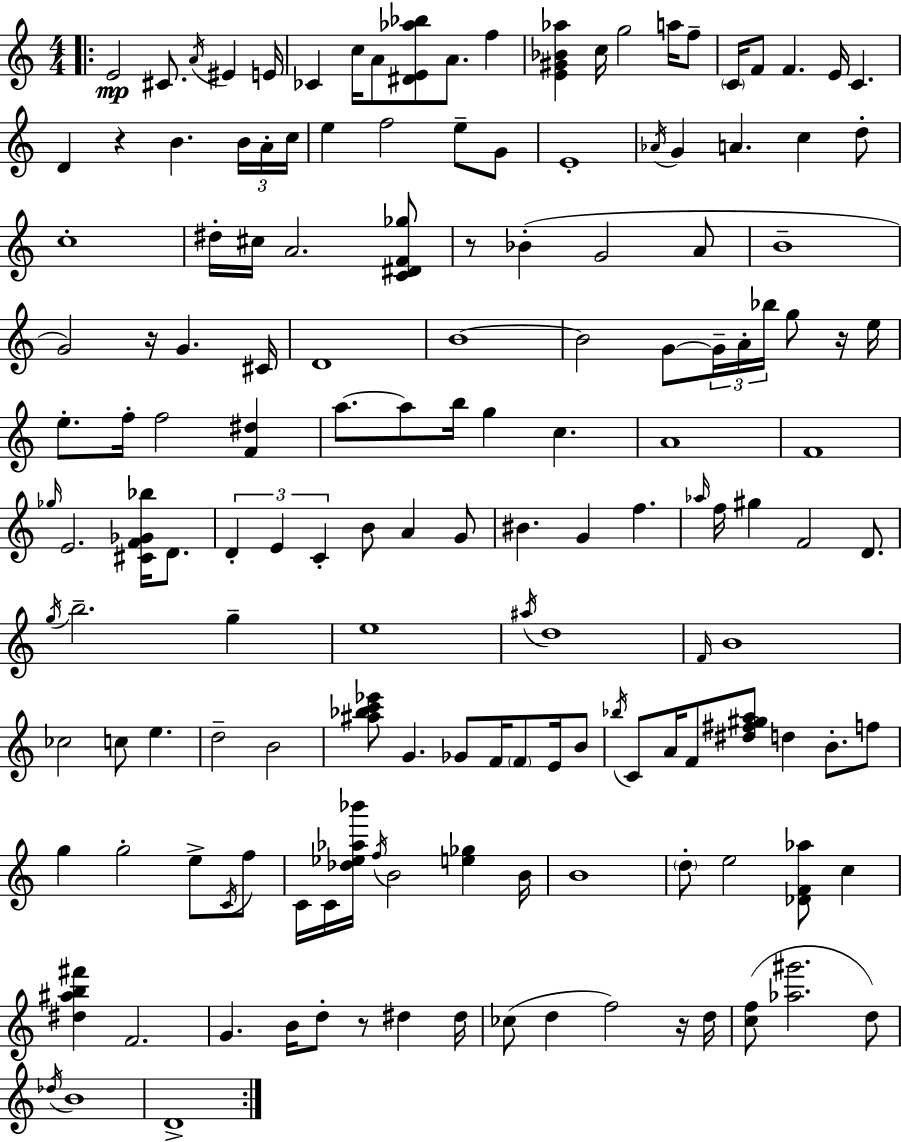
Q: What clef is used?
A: treble